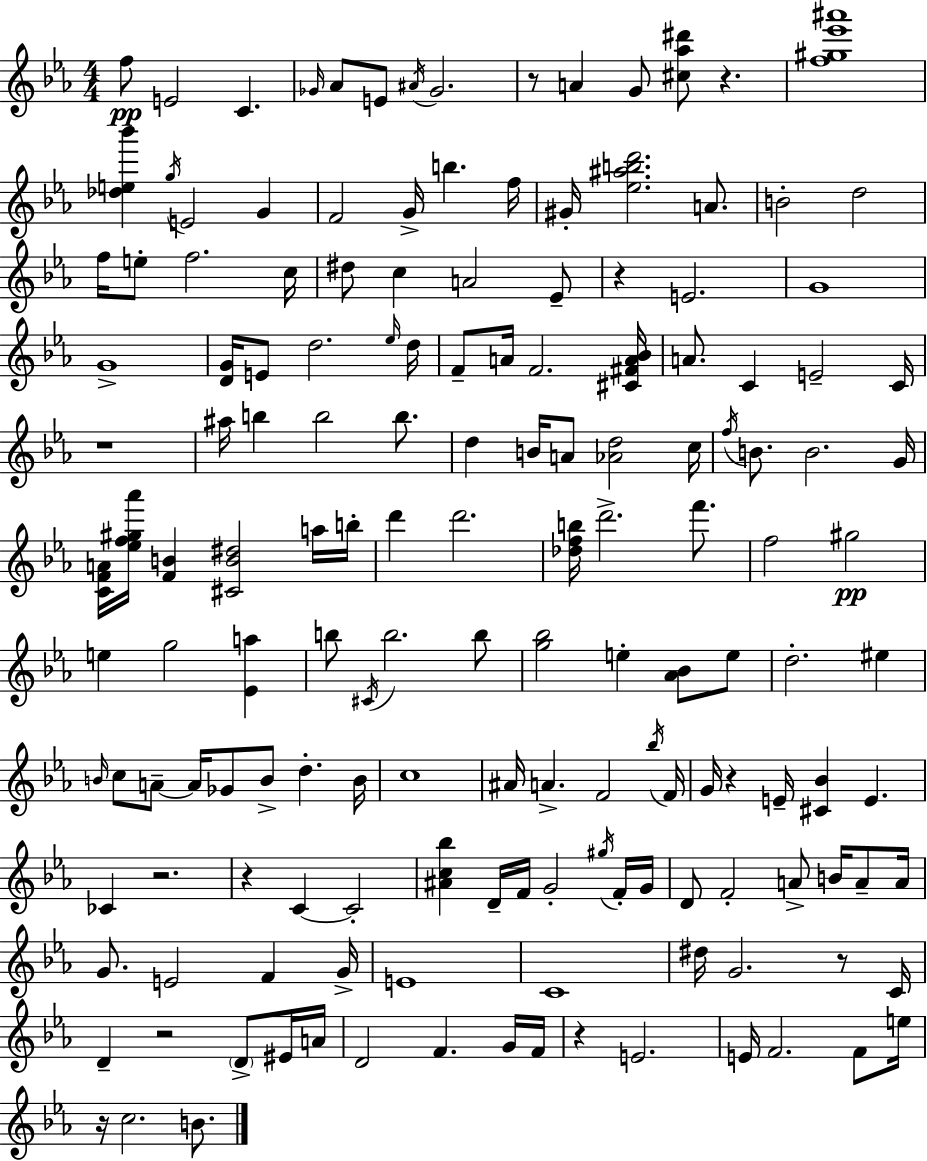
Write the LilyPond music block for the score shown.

{
  \clef treble
  \numericTimeSignature
  \time 4/4
  \key ees \major
  f''8\pp e'2 c'4. | \grace { ges'16 } aes'8 e'8 \acciaccatura { ais'16 } ges'2. | r8 a'4 g'8 <cis'' aes'' dis'''>8 r4. | <f'' gis'' ees''' ais'''>1 | \break <des'' e'' bes'''>4 \acciaccatura { g''16 } e'2 g'4 | f'2 g'16-> b''4. f''16 | gis'16-. <ees'' ais'' b'' d'''>2. a'8. | b'2-. d''2 | \break f''16 e''8-. f''2. c''16 | dis''8 c''4 a'2 ees'8-- | r4 e'2. | g'1 | \break g'1-> | <d' g'>16 e'8 d''2. \grace { ees''16 } d''16 | f'8-- a'16 f'2. <cis' fis' a' bes'>16 | a'8. c'4 e'2-- c'16 | \break r1 | ais''16 b''4 b''2 b''8. | d''4 b'16 a'8 <aes' d''>2 c''16 | \acciaccatura { f''16 } b'8. b'2. g'16 | \break <c' f' a'>16 <ees'' f'' gis'' aes'''>16 <f' b'>4 <cis' b' dis''>2 a''16 b''16-. | d'''4 d'''2. | <des'' f'' b''>16 d'''2.-> f'''8. | f''2 gis''2\pp | \break e''4 g''2 <ees' a''>4 | b''8 \acciaccatura { cis'16 } b''2. b''8 | <g'' bes''>2 e''4-. <aes' bes'>8 e''8 | d''2.-. eis''4 | \break \grace { b'16 } c''8 a'8--~ a'16 ges'8 b'8-> d''4.-. b'16 | c''1 | ais'16 a'4.-> f'2 \acciaccatura { bes''16 } f'16 | g'16 r4 e'16-- <cis' bes'>4 e'4. | \break ces'4 r2. | r4 c'4~ c'2-. | <ais' c'' bes''>4 d'16-- f'16 g'2-. \acciaccatura { gis''16 } f'16-. g'16 | d'8 f'2-. a'8-> b'16 a'8-- a'16 | \break g'8. e'2 f'4 g'16-> | e'1 | c'1 | dis''16 g'2. r8 c'16 | \break d'4-- r2 \parenthesize d'8-> eis'16 a'16 | d'2 f'4. g'16 f'16 | r4 e'2. | e'16 f'2. f'8 e''16 | \break r16 c''2. b'8. | \bar "|."
}